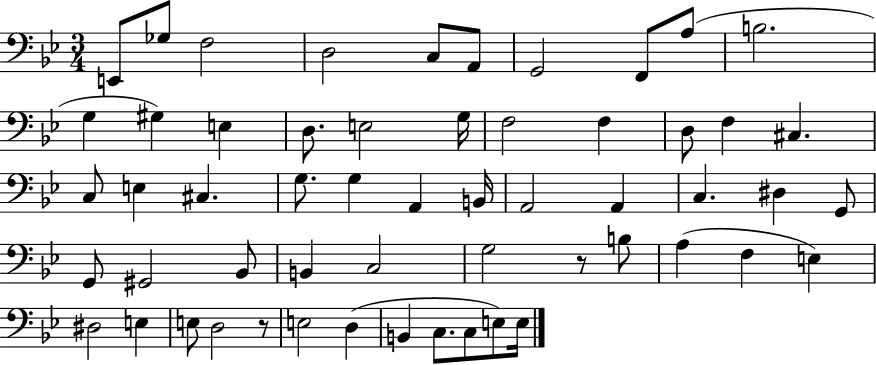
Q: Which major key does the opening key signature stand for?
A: Bb major